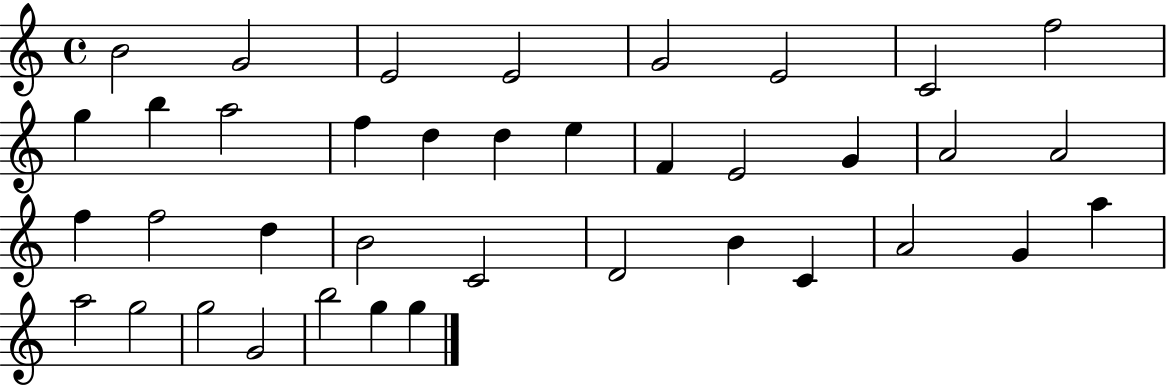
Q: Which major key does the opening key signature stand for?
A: C major